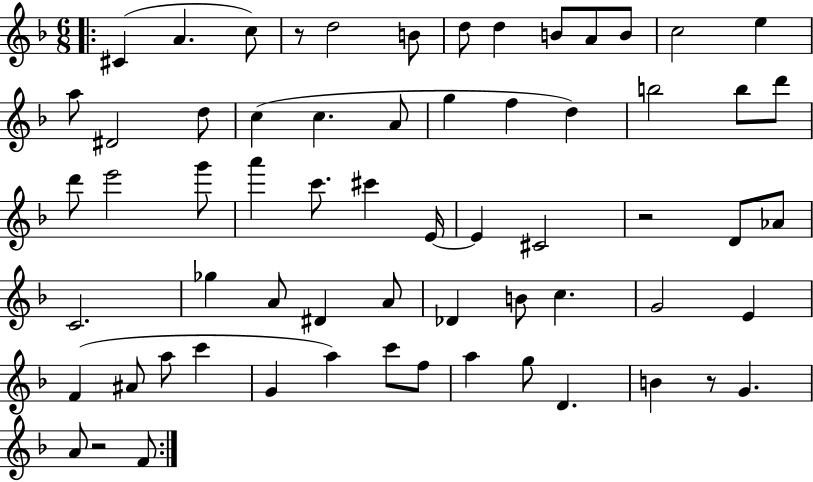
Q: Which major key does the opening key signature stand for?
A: F major